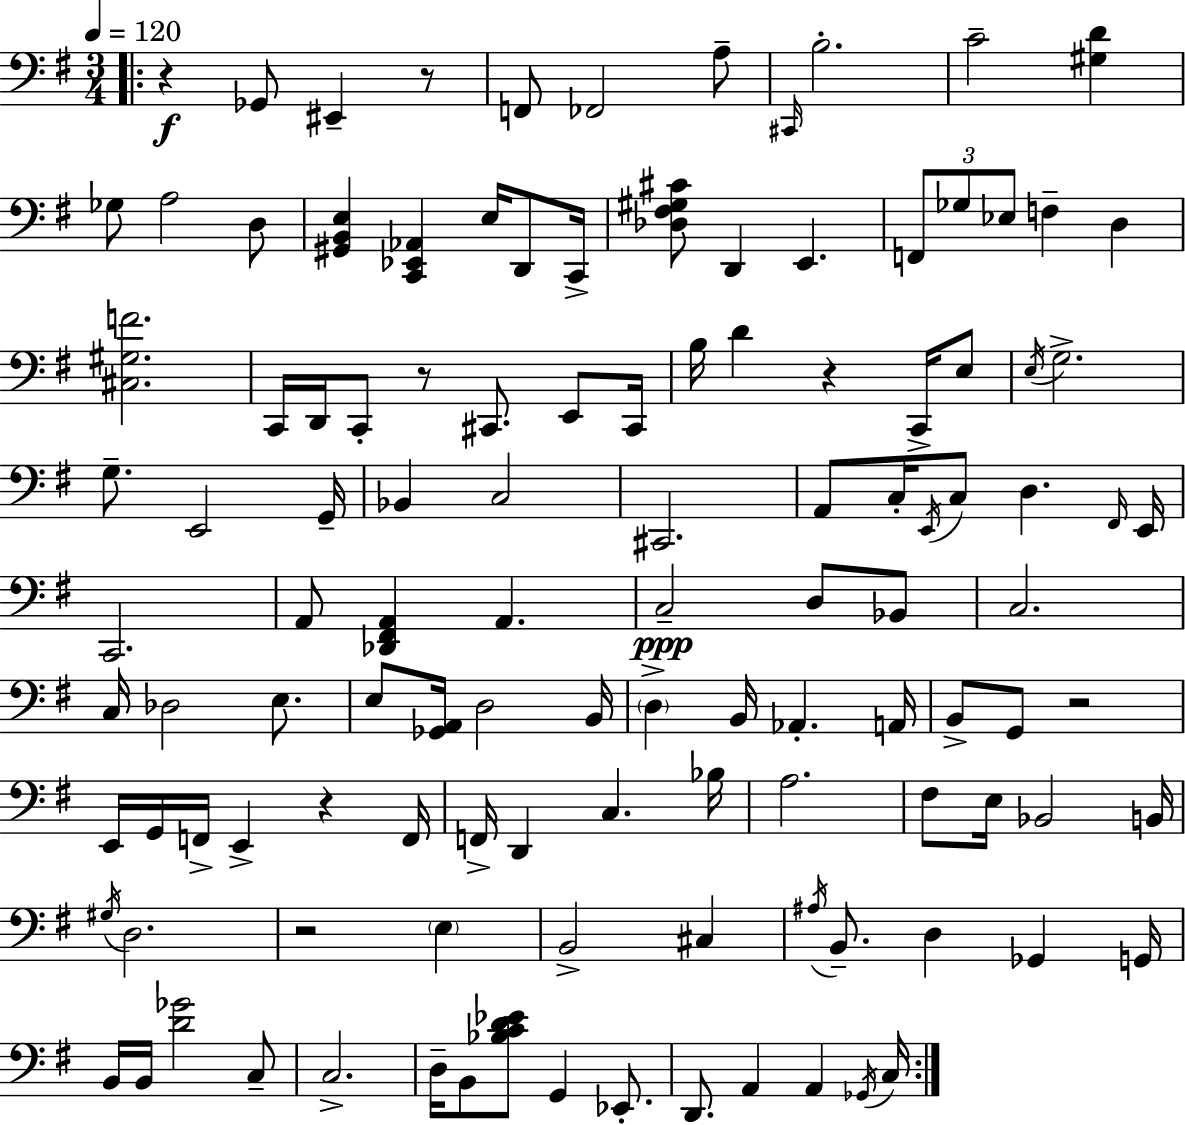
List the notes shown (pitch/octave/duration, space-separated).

R/q Gb2/e E#2/q R/e F2/e Fb2/h A3/e {C#2/s} B3/h. C4/h [G#3,D4]/q Gb3/e A3/h D3/e [G#2,B2,E3]/q [C2,Eb2,Ab2]/q E3/s D2/e C2/s [Db3,F#3,G#3,C#4]/e D2/q E2/q. 3(F2/e Gb3/e Eb3/e) F3/q D3/q [C#3,G#3,F4]/h. C2/s D2/s C2/e R/e C#2/e. E2/e C#2/s B3/s D4/q R/q C2/s E3/e {E3/s} G3/h. G3/e. E2/h G2/s Bb2/q C3/h C#2/h. A2/e C3/s {E2/s} C3/e D3/q. {F#2/s} E2/s C2/h. A2/e [Db2,F#2,A2]/q A2/q. C3/h D3/e Bb2/e C3/h. C3/s Db3/h E3/e. E3/e [Gb2,A2]/s D3/h B2/s D3/q B2/s Ab2/q. A2/s B2/e G2/e R/h E2/s G2/s F2/s E2/q R/q F2/s F2/s D2/q C3/q. Bb3/s A3/h. F#3/e E3/s Bb2/h B2/s {G#3/s} D3/h. R/h E3/q B2/h C#3/q {A#3/s} B2/e. D3/q Gb2/q G2/s B2/s B2/s [D4,Gb4]/h C3/e C3/h. D3/s B2/e [Bb3,C4,D4,Eb4]/e G2/q Eb2/e. D2/e. A2/q A2/q {Gb2/s} C3/s